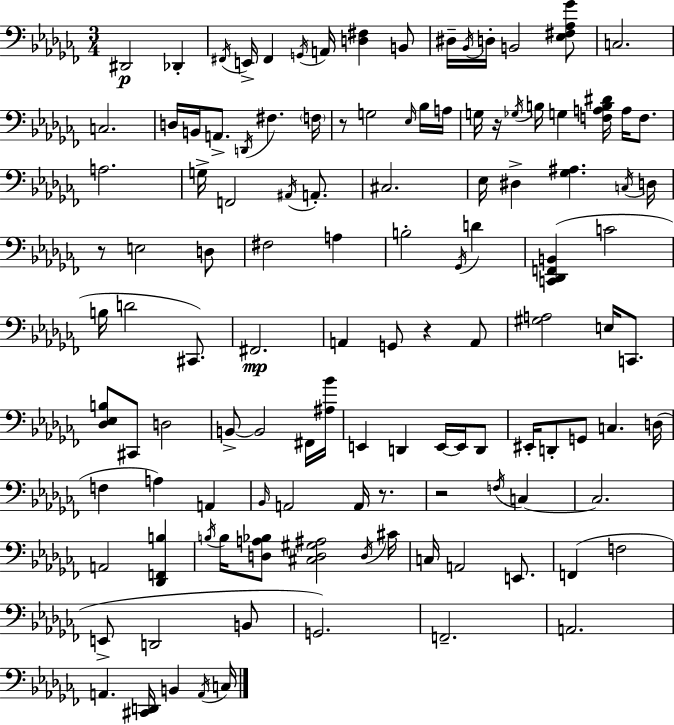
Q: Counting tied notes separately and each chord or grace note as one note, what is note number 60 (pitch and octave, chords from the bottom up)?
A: A2